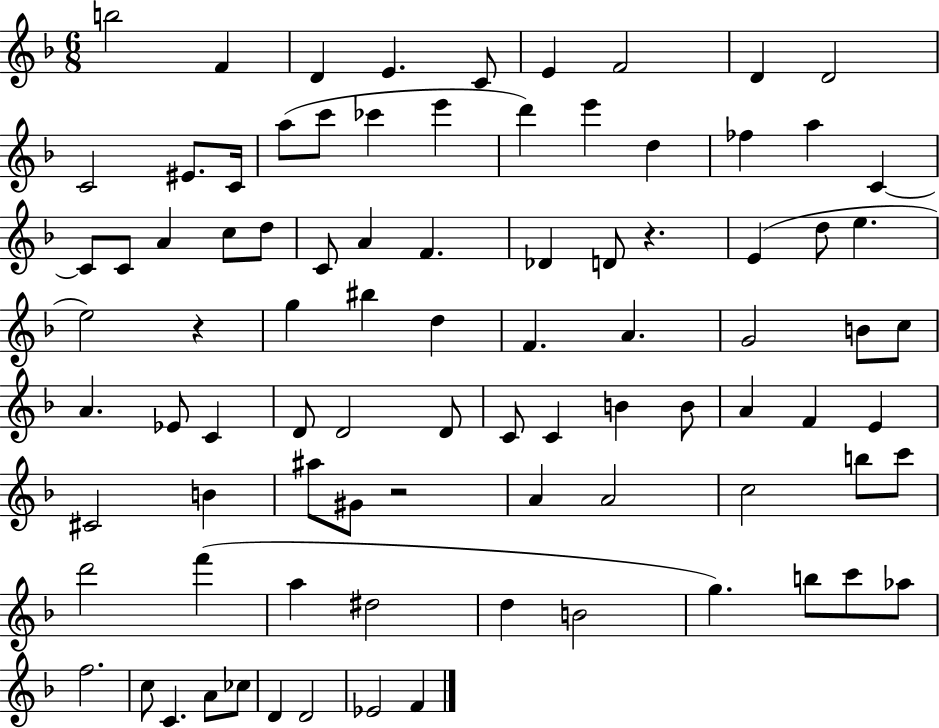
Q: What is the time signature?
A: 6/8